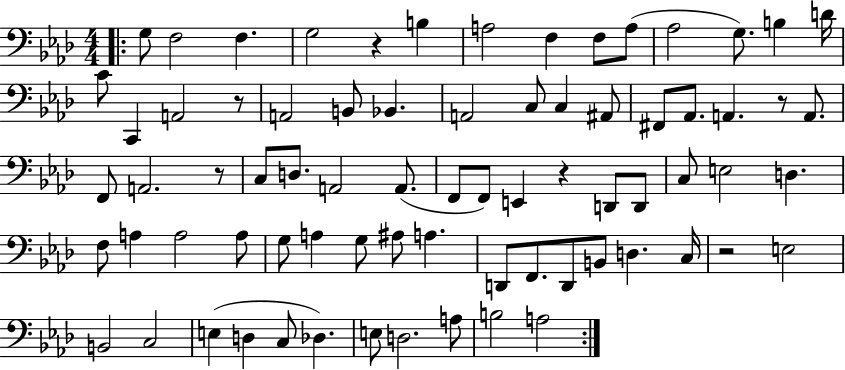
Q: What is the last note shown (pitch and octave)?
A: A3